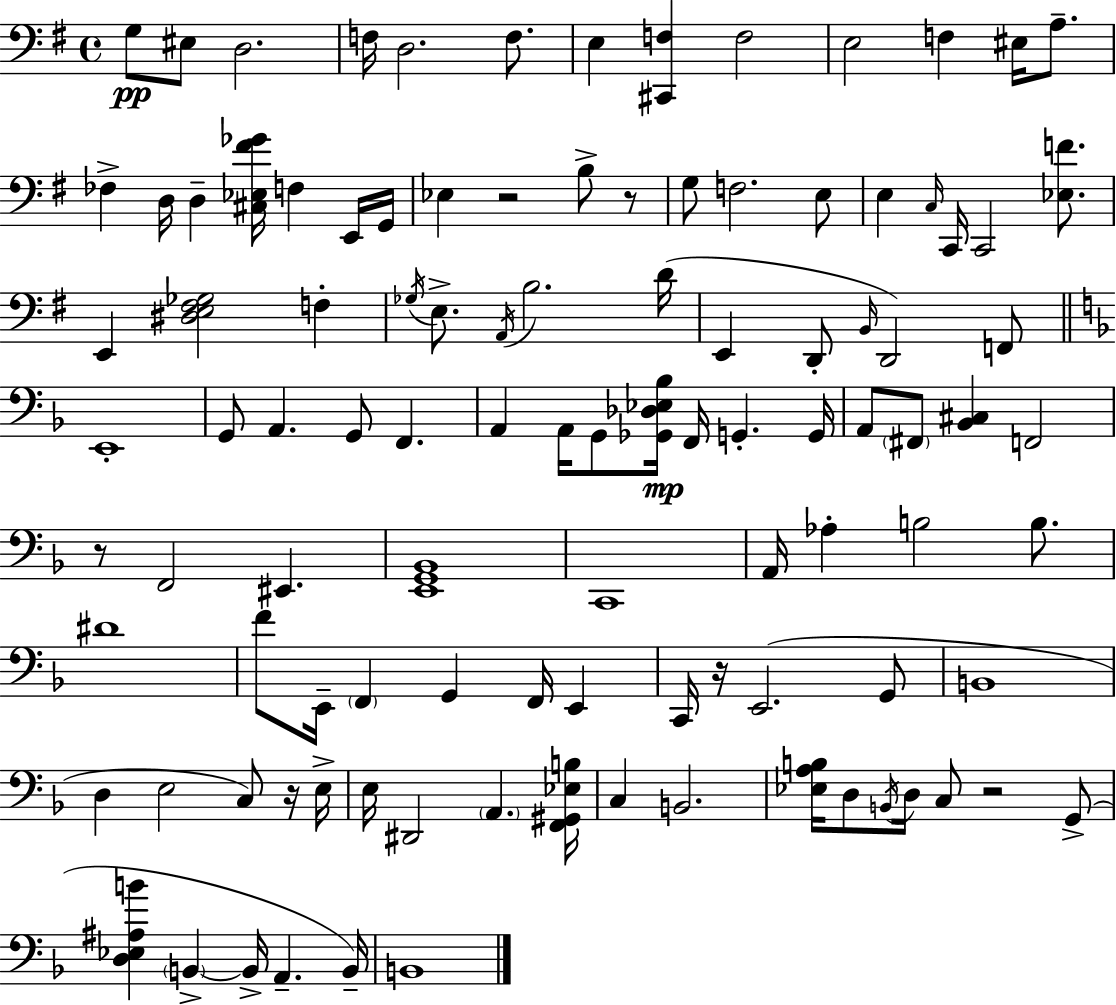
{
  \clef bass
  \time 4/4
  \defaultTimeSignature
  \key e \minor
  g8\pp eis8 d2. | f16 d2. f8. | e4 <cis, f>4 f2 | e2 f4 eis16 a8.-- | \break fes4-> d16 d4-- <cis ees fis' ges'>16 f4 e,16 g,16 | ees4 r2 b8-> r8 | g8 f2. e8 | e4 \grace { c16 } c,16 c,2 <ees f'>8. | \break e,4 <dis e fis ges>2 f4-. | \acciaccatura { ges16 } e8.-> \acciaccatura { a,16 } b2. d'16( | e,4 d,8-. \grace { b,16 }) d,2 f,8 | \bar "||" \break \key f \major e,1-. | g,8 a,4. g,8 f,4. | a,4 a,16 g,8 <ges, des ees bes>16\mp f,16 g,4.-. g,16 | a,8 \parenthesize fis,8 <bes, cis>4 f,2 | \break r8 f,2 eis,4. | <e, g, bes,>1 | c,1 | a,16 aes4-. b2 b8. | \break dis'1 | f'8 e,16-- \parenthesize f,4 g,4 f,16 e,4 | c,16 r16 e,2.( g,8 | b,1 | \break d4 e2 c8) r16 e16-> | e16 dis,2 \parenthesize a,4. <f, gis, ees b>16 | c4 b,2. | <ees a b>16 d8 \acciaccatura { b,16 } d16 c8 r2 g,8->( | \break <d ees ais b'>4 \parenthesize b,4->~ b,16-> a,4.-- b,16--) | b,1 | \bar "|."
}